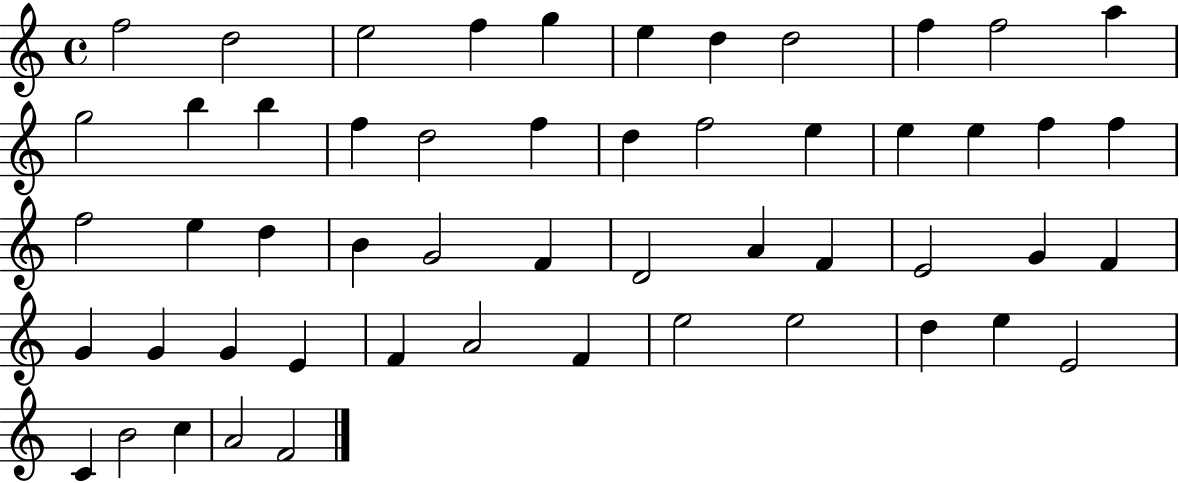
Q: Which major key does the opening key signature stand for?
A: C major